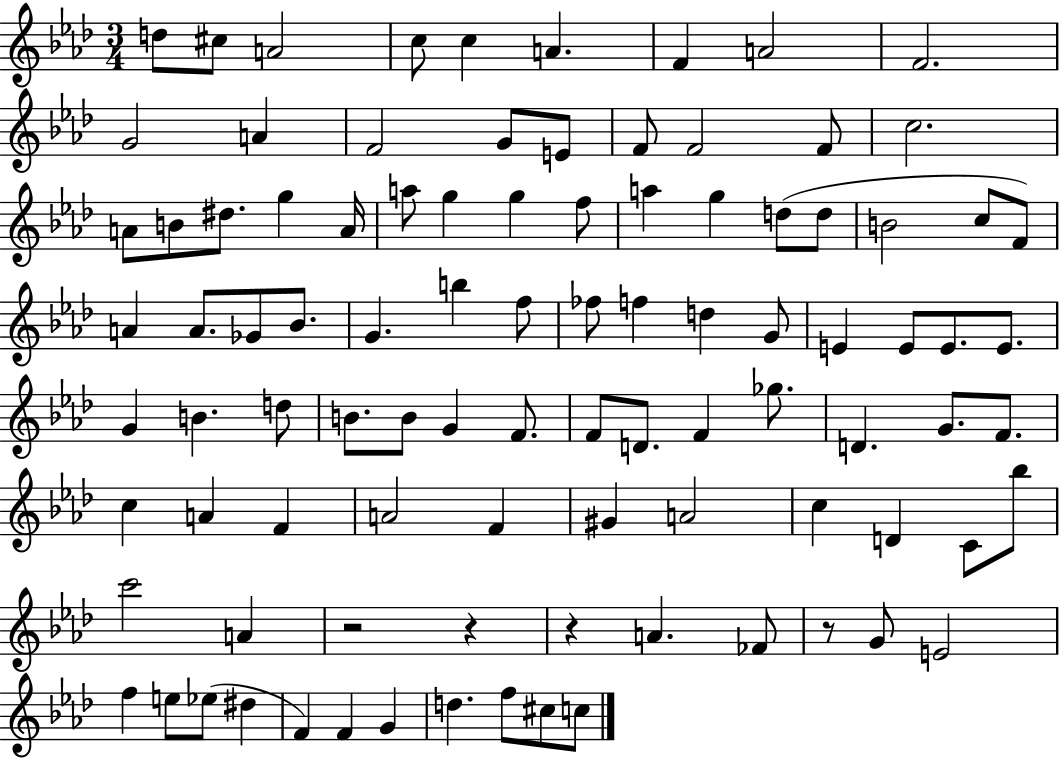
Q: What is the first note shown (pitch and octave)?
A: D5